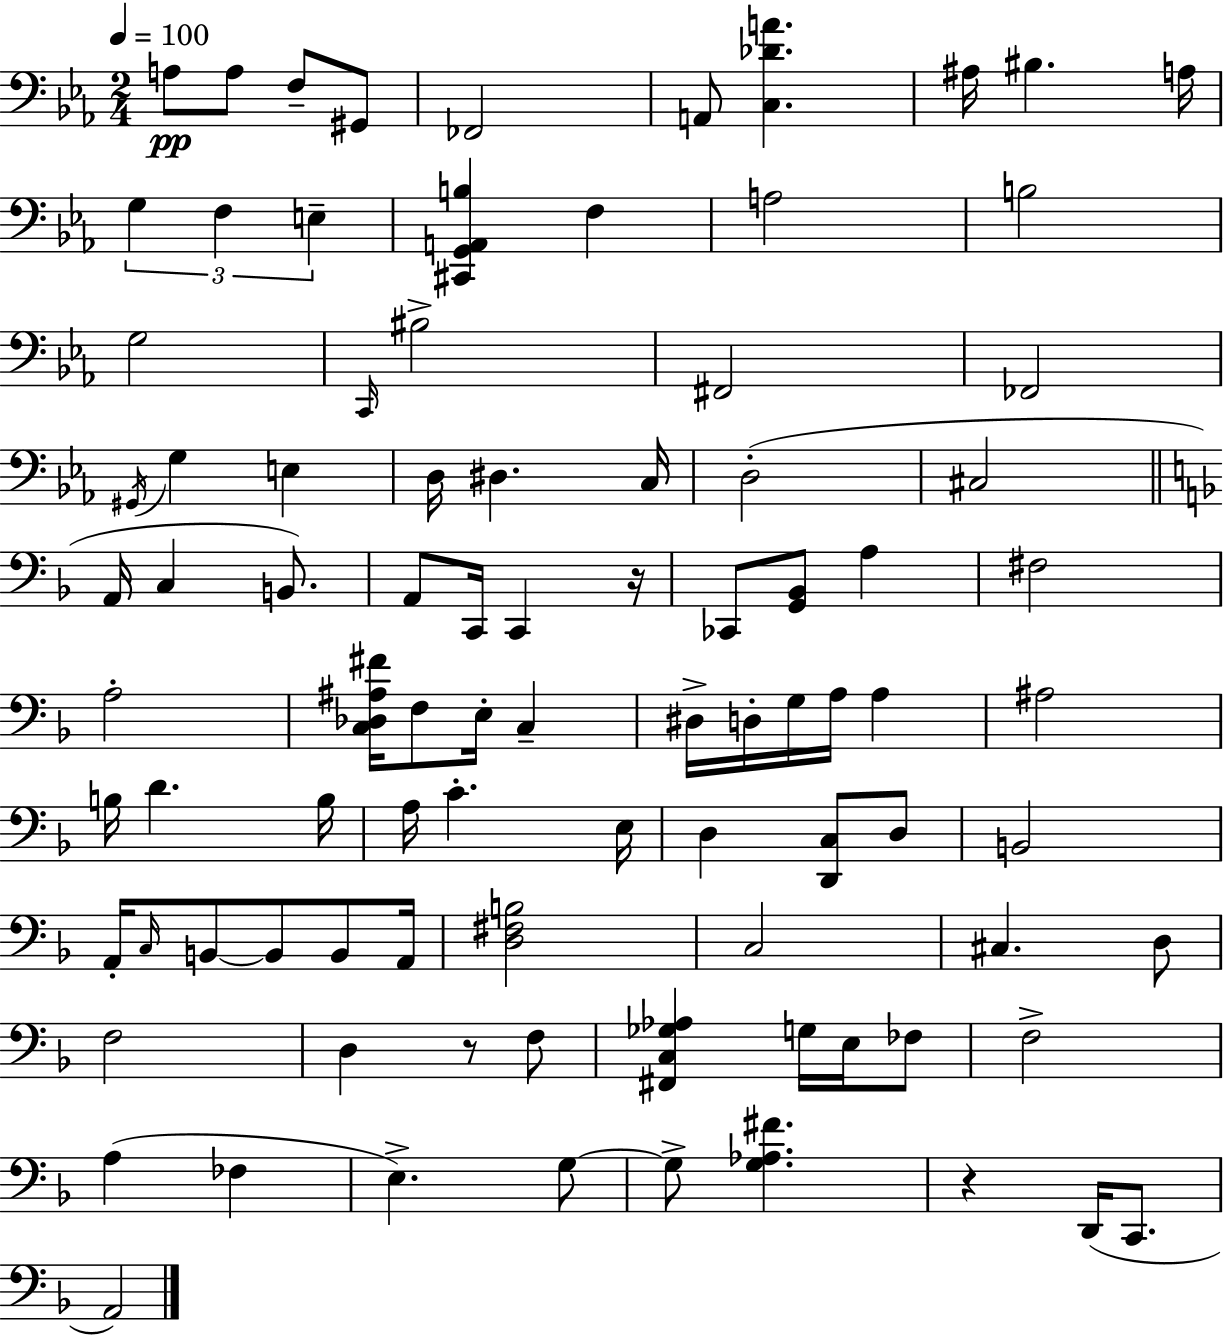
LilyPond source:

{
  \clef bass
  \numericTimeSignature
  \time 2/4
  \key c \minor
  \tempo 4 = 100
  a8\pp a8 f8-- gis,8 | fes,2 | a,8 <c des' a'>4. | ais16 bis4. a16 | \break \tuplet 3/2 { g4 f4 e4-- } | <cis, g, a, b>4 f4 | a2 | b2 | \break g2 | \grace { c,16 } bis2-> | fis,2 | fes,2 | \break \acciaccatura { gis,16 } g4 e4 | d16 dis4. c16 | d2-.( | cis2 | \break \bar "||" \break \key f \major a,16 c4 b,8.) | a,8 c,16 c,4 r16 | ces,8 <g, bes,>8 a4 | fis2 | \break a2-. | <c des ais fis'>16 f8 e16-. c4-- | dis16-> d16-. g16 a16 a4 | ais2 | \break b16 d'4. b16 | a16 c'4.-. e16 | d4 <d, c>8 d8 | b,2 | \break a,16-. \grace { c16 } b,8~ b,8 b,8 a,16 | <d fis b>2 | c2 | cis4. d8 | \break f2 | d4 r8 f8 | <fis, c ges aes>4 g16 e16 fes8 | f2-> | \break a4( fes4 | e4.->) g8~ | g8-> <g aes fis'>4. | r4 d,16( c,8. | \break a,2) | \bar "|."
}